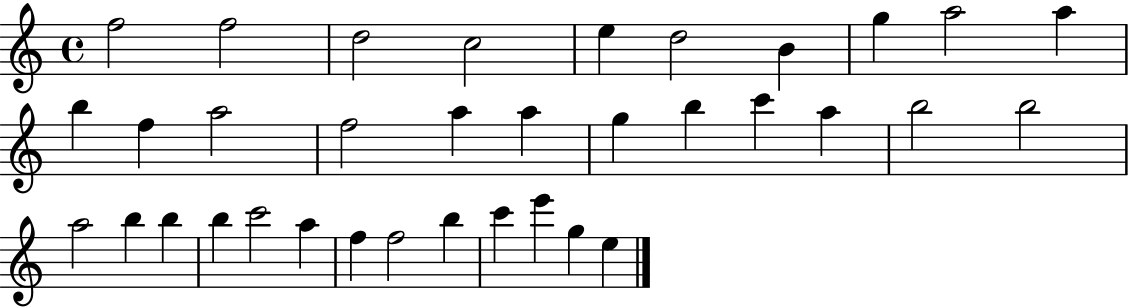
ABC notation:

X:1
T:
M:C
L:1/8
K:C
f4 f4 | d4 c4 | e2 d4 B2 | g2 a4 a2 |
b2 f2 a4 | f4 a2 a2 | g2 b2 c'2 a2 | b4 b4 |
a4 b2 b2 | b2 c'4 a2 | f2 f4 b2 | c'2 e'2 g2 e2 |]